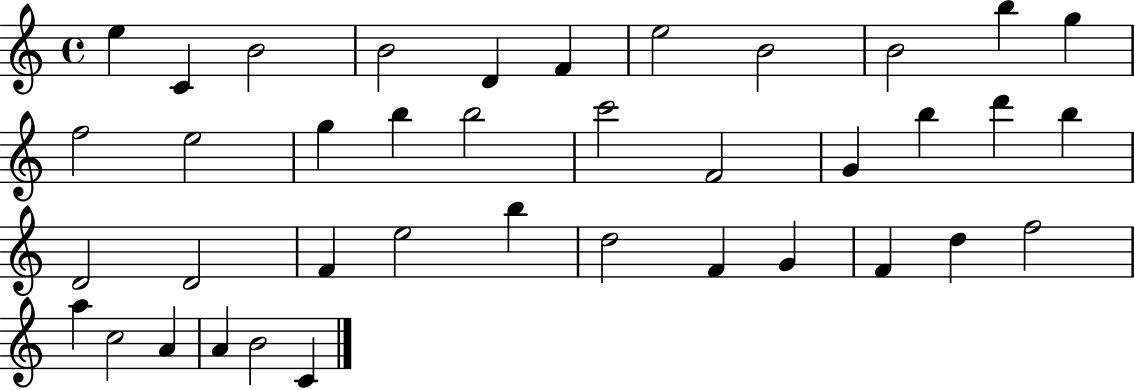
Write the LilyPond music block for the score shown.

{
  \clef treble
  \time 4/4
  \defaultTimeSignature
  \key c \major
  e''4 c'4 b'2 | b'2 d'4 f'4 | e''2 b'2 | b'2 b''4 g''4 | \break f''2 e''2 | g''4 b''4 b''2 | c'''2 f'2 | g'4 b''4 d'''4 b''4 | \break d'2 d'2 | f'4 e''2 b''4 | d''2 f'4 g'4 | f'4 d''4 f''2 | \break a''4 c''2 a'4 | a'4 b'2 c'4 | \bar "|."
}